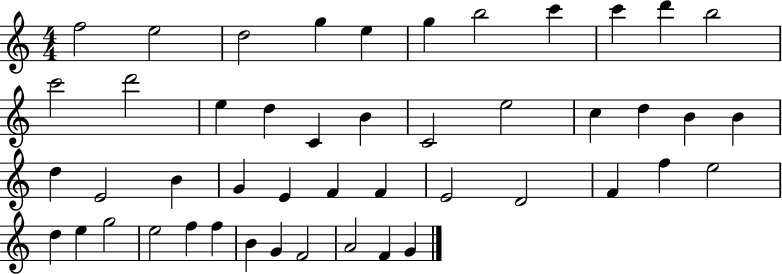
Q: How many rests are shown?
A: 0